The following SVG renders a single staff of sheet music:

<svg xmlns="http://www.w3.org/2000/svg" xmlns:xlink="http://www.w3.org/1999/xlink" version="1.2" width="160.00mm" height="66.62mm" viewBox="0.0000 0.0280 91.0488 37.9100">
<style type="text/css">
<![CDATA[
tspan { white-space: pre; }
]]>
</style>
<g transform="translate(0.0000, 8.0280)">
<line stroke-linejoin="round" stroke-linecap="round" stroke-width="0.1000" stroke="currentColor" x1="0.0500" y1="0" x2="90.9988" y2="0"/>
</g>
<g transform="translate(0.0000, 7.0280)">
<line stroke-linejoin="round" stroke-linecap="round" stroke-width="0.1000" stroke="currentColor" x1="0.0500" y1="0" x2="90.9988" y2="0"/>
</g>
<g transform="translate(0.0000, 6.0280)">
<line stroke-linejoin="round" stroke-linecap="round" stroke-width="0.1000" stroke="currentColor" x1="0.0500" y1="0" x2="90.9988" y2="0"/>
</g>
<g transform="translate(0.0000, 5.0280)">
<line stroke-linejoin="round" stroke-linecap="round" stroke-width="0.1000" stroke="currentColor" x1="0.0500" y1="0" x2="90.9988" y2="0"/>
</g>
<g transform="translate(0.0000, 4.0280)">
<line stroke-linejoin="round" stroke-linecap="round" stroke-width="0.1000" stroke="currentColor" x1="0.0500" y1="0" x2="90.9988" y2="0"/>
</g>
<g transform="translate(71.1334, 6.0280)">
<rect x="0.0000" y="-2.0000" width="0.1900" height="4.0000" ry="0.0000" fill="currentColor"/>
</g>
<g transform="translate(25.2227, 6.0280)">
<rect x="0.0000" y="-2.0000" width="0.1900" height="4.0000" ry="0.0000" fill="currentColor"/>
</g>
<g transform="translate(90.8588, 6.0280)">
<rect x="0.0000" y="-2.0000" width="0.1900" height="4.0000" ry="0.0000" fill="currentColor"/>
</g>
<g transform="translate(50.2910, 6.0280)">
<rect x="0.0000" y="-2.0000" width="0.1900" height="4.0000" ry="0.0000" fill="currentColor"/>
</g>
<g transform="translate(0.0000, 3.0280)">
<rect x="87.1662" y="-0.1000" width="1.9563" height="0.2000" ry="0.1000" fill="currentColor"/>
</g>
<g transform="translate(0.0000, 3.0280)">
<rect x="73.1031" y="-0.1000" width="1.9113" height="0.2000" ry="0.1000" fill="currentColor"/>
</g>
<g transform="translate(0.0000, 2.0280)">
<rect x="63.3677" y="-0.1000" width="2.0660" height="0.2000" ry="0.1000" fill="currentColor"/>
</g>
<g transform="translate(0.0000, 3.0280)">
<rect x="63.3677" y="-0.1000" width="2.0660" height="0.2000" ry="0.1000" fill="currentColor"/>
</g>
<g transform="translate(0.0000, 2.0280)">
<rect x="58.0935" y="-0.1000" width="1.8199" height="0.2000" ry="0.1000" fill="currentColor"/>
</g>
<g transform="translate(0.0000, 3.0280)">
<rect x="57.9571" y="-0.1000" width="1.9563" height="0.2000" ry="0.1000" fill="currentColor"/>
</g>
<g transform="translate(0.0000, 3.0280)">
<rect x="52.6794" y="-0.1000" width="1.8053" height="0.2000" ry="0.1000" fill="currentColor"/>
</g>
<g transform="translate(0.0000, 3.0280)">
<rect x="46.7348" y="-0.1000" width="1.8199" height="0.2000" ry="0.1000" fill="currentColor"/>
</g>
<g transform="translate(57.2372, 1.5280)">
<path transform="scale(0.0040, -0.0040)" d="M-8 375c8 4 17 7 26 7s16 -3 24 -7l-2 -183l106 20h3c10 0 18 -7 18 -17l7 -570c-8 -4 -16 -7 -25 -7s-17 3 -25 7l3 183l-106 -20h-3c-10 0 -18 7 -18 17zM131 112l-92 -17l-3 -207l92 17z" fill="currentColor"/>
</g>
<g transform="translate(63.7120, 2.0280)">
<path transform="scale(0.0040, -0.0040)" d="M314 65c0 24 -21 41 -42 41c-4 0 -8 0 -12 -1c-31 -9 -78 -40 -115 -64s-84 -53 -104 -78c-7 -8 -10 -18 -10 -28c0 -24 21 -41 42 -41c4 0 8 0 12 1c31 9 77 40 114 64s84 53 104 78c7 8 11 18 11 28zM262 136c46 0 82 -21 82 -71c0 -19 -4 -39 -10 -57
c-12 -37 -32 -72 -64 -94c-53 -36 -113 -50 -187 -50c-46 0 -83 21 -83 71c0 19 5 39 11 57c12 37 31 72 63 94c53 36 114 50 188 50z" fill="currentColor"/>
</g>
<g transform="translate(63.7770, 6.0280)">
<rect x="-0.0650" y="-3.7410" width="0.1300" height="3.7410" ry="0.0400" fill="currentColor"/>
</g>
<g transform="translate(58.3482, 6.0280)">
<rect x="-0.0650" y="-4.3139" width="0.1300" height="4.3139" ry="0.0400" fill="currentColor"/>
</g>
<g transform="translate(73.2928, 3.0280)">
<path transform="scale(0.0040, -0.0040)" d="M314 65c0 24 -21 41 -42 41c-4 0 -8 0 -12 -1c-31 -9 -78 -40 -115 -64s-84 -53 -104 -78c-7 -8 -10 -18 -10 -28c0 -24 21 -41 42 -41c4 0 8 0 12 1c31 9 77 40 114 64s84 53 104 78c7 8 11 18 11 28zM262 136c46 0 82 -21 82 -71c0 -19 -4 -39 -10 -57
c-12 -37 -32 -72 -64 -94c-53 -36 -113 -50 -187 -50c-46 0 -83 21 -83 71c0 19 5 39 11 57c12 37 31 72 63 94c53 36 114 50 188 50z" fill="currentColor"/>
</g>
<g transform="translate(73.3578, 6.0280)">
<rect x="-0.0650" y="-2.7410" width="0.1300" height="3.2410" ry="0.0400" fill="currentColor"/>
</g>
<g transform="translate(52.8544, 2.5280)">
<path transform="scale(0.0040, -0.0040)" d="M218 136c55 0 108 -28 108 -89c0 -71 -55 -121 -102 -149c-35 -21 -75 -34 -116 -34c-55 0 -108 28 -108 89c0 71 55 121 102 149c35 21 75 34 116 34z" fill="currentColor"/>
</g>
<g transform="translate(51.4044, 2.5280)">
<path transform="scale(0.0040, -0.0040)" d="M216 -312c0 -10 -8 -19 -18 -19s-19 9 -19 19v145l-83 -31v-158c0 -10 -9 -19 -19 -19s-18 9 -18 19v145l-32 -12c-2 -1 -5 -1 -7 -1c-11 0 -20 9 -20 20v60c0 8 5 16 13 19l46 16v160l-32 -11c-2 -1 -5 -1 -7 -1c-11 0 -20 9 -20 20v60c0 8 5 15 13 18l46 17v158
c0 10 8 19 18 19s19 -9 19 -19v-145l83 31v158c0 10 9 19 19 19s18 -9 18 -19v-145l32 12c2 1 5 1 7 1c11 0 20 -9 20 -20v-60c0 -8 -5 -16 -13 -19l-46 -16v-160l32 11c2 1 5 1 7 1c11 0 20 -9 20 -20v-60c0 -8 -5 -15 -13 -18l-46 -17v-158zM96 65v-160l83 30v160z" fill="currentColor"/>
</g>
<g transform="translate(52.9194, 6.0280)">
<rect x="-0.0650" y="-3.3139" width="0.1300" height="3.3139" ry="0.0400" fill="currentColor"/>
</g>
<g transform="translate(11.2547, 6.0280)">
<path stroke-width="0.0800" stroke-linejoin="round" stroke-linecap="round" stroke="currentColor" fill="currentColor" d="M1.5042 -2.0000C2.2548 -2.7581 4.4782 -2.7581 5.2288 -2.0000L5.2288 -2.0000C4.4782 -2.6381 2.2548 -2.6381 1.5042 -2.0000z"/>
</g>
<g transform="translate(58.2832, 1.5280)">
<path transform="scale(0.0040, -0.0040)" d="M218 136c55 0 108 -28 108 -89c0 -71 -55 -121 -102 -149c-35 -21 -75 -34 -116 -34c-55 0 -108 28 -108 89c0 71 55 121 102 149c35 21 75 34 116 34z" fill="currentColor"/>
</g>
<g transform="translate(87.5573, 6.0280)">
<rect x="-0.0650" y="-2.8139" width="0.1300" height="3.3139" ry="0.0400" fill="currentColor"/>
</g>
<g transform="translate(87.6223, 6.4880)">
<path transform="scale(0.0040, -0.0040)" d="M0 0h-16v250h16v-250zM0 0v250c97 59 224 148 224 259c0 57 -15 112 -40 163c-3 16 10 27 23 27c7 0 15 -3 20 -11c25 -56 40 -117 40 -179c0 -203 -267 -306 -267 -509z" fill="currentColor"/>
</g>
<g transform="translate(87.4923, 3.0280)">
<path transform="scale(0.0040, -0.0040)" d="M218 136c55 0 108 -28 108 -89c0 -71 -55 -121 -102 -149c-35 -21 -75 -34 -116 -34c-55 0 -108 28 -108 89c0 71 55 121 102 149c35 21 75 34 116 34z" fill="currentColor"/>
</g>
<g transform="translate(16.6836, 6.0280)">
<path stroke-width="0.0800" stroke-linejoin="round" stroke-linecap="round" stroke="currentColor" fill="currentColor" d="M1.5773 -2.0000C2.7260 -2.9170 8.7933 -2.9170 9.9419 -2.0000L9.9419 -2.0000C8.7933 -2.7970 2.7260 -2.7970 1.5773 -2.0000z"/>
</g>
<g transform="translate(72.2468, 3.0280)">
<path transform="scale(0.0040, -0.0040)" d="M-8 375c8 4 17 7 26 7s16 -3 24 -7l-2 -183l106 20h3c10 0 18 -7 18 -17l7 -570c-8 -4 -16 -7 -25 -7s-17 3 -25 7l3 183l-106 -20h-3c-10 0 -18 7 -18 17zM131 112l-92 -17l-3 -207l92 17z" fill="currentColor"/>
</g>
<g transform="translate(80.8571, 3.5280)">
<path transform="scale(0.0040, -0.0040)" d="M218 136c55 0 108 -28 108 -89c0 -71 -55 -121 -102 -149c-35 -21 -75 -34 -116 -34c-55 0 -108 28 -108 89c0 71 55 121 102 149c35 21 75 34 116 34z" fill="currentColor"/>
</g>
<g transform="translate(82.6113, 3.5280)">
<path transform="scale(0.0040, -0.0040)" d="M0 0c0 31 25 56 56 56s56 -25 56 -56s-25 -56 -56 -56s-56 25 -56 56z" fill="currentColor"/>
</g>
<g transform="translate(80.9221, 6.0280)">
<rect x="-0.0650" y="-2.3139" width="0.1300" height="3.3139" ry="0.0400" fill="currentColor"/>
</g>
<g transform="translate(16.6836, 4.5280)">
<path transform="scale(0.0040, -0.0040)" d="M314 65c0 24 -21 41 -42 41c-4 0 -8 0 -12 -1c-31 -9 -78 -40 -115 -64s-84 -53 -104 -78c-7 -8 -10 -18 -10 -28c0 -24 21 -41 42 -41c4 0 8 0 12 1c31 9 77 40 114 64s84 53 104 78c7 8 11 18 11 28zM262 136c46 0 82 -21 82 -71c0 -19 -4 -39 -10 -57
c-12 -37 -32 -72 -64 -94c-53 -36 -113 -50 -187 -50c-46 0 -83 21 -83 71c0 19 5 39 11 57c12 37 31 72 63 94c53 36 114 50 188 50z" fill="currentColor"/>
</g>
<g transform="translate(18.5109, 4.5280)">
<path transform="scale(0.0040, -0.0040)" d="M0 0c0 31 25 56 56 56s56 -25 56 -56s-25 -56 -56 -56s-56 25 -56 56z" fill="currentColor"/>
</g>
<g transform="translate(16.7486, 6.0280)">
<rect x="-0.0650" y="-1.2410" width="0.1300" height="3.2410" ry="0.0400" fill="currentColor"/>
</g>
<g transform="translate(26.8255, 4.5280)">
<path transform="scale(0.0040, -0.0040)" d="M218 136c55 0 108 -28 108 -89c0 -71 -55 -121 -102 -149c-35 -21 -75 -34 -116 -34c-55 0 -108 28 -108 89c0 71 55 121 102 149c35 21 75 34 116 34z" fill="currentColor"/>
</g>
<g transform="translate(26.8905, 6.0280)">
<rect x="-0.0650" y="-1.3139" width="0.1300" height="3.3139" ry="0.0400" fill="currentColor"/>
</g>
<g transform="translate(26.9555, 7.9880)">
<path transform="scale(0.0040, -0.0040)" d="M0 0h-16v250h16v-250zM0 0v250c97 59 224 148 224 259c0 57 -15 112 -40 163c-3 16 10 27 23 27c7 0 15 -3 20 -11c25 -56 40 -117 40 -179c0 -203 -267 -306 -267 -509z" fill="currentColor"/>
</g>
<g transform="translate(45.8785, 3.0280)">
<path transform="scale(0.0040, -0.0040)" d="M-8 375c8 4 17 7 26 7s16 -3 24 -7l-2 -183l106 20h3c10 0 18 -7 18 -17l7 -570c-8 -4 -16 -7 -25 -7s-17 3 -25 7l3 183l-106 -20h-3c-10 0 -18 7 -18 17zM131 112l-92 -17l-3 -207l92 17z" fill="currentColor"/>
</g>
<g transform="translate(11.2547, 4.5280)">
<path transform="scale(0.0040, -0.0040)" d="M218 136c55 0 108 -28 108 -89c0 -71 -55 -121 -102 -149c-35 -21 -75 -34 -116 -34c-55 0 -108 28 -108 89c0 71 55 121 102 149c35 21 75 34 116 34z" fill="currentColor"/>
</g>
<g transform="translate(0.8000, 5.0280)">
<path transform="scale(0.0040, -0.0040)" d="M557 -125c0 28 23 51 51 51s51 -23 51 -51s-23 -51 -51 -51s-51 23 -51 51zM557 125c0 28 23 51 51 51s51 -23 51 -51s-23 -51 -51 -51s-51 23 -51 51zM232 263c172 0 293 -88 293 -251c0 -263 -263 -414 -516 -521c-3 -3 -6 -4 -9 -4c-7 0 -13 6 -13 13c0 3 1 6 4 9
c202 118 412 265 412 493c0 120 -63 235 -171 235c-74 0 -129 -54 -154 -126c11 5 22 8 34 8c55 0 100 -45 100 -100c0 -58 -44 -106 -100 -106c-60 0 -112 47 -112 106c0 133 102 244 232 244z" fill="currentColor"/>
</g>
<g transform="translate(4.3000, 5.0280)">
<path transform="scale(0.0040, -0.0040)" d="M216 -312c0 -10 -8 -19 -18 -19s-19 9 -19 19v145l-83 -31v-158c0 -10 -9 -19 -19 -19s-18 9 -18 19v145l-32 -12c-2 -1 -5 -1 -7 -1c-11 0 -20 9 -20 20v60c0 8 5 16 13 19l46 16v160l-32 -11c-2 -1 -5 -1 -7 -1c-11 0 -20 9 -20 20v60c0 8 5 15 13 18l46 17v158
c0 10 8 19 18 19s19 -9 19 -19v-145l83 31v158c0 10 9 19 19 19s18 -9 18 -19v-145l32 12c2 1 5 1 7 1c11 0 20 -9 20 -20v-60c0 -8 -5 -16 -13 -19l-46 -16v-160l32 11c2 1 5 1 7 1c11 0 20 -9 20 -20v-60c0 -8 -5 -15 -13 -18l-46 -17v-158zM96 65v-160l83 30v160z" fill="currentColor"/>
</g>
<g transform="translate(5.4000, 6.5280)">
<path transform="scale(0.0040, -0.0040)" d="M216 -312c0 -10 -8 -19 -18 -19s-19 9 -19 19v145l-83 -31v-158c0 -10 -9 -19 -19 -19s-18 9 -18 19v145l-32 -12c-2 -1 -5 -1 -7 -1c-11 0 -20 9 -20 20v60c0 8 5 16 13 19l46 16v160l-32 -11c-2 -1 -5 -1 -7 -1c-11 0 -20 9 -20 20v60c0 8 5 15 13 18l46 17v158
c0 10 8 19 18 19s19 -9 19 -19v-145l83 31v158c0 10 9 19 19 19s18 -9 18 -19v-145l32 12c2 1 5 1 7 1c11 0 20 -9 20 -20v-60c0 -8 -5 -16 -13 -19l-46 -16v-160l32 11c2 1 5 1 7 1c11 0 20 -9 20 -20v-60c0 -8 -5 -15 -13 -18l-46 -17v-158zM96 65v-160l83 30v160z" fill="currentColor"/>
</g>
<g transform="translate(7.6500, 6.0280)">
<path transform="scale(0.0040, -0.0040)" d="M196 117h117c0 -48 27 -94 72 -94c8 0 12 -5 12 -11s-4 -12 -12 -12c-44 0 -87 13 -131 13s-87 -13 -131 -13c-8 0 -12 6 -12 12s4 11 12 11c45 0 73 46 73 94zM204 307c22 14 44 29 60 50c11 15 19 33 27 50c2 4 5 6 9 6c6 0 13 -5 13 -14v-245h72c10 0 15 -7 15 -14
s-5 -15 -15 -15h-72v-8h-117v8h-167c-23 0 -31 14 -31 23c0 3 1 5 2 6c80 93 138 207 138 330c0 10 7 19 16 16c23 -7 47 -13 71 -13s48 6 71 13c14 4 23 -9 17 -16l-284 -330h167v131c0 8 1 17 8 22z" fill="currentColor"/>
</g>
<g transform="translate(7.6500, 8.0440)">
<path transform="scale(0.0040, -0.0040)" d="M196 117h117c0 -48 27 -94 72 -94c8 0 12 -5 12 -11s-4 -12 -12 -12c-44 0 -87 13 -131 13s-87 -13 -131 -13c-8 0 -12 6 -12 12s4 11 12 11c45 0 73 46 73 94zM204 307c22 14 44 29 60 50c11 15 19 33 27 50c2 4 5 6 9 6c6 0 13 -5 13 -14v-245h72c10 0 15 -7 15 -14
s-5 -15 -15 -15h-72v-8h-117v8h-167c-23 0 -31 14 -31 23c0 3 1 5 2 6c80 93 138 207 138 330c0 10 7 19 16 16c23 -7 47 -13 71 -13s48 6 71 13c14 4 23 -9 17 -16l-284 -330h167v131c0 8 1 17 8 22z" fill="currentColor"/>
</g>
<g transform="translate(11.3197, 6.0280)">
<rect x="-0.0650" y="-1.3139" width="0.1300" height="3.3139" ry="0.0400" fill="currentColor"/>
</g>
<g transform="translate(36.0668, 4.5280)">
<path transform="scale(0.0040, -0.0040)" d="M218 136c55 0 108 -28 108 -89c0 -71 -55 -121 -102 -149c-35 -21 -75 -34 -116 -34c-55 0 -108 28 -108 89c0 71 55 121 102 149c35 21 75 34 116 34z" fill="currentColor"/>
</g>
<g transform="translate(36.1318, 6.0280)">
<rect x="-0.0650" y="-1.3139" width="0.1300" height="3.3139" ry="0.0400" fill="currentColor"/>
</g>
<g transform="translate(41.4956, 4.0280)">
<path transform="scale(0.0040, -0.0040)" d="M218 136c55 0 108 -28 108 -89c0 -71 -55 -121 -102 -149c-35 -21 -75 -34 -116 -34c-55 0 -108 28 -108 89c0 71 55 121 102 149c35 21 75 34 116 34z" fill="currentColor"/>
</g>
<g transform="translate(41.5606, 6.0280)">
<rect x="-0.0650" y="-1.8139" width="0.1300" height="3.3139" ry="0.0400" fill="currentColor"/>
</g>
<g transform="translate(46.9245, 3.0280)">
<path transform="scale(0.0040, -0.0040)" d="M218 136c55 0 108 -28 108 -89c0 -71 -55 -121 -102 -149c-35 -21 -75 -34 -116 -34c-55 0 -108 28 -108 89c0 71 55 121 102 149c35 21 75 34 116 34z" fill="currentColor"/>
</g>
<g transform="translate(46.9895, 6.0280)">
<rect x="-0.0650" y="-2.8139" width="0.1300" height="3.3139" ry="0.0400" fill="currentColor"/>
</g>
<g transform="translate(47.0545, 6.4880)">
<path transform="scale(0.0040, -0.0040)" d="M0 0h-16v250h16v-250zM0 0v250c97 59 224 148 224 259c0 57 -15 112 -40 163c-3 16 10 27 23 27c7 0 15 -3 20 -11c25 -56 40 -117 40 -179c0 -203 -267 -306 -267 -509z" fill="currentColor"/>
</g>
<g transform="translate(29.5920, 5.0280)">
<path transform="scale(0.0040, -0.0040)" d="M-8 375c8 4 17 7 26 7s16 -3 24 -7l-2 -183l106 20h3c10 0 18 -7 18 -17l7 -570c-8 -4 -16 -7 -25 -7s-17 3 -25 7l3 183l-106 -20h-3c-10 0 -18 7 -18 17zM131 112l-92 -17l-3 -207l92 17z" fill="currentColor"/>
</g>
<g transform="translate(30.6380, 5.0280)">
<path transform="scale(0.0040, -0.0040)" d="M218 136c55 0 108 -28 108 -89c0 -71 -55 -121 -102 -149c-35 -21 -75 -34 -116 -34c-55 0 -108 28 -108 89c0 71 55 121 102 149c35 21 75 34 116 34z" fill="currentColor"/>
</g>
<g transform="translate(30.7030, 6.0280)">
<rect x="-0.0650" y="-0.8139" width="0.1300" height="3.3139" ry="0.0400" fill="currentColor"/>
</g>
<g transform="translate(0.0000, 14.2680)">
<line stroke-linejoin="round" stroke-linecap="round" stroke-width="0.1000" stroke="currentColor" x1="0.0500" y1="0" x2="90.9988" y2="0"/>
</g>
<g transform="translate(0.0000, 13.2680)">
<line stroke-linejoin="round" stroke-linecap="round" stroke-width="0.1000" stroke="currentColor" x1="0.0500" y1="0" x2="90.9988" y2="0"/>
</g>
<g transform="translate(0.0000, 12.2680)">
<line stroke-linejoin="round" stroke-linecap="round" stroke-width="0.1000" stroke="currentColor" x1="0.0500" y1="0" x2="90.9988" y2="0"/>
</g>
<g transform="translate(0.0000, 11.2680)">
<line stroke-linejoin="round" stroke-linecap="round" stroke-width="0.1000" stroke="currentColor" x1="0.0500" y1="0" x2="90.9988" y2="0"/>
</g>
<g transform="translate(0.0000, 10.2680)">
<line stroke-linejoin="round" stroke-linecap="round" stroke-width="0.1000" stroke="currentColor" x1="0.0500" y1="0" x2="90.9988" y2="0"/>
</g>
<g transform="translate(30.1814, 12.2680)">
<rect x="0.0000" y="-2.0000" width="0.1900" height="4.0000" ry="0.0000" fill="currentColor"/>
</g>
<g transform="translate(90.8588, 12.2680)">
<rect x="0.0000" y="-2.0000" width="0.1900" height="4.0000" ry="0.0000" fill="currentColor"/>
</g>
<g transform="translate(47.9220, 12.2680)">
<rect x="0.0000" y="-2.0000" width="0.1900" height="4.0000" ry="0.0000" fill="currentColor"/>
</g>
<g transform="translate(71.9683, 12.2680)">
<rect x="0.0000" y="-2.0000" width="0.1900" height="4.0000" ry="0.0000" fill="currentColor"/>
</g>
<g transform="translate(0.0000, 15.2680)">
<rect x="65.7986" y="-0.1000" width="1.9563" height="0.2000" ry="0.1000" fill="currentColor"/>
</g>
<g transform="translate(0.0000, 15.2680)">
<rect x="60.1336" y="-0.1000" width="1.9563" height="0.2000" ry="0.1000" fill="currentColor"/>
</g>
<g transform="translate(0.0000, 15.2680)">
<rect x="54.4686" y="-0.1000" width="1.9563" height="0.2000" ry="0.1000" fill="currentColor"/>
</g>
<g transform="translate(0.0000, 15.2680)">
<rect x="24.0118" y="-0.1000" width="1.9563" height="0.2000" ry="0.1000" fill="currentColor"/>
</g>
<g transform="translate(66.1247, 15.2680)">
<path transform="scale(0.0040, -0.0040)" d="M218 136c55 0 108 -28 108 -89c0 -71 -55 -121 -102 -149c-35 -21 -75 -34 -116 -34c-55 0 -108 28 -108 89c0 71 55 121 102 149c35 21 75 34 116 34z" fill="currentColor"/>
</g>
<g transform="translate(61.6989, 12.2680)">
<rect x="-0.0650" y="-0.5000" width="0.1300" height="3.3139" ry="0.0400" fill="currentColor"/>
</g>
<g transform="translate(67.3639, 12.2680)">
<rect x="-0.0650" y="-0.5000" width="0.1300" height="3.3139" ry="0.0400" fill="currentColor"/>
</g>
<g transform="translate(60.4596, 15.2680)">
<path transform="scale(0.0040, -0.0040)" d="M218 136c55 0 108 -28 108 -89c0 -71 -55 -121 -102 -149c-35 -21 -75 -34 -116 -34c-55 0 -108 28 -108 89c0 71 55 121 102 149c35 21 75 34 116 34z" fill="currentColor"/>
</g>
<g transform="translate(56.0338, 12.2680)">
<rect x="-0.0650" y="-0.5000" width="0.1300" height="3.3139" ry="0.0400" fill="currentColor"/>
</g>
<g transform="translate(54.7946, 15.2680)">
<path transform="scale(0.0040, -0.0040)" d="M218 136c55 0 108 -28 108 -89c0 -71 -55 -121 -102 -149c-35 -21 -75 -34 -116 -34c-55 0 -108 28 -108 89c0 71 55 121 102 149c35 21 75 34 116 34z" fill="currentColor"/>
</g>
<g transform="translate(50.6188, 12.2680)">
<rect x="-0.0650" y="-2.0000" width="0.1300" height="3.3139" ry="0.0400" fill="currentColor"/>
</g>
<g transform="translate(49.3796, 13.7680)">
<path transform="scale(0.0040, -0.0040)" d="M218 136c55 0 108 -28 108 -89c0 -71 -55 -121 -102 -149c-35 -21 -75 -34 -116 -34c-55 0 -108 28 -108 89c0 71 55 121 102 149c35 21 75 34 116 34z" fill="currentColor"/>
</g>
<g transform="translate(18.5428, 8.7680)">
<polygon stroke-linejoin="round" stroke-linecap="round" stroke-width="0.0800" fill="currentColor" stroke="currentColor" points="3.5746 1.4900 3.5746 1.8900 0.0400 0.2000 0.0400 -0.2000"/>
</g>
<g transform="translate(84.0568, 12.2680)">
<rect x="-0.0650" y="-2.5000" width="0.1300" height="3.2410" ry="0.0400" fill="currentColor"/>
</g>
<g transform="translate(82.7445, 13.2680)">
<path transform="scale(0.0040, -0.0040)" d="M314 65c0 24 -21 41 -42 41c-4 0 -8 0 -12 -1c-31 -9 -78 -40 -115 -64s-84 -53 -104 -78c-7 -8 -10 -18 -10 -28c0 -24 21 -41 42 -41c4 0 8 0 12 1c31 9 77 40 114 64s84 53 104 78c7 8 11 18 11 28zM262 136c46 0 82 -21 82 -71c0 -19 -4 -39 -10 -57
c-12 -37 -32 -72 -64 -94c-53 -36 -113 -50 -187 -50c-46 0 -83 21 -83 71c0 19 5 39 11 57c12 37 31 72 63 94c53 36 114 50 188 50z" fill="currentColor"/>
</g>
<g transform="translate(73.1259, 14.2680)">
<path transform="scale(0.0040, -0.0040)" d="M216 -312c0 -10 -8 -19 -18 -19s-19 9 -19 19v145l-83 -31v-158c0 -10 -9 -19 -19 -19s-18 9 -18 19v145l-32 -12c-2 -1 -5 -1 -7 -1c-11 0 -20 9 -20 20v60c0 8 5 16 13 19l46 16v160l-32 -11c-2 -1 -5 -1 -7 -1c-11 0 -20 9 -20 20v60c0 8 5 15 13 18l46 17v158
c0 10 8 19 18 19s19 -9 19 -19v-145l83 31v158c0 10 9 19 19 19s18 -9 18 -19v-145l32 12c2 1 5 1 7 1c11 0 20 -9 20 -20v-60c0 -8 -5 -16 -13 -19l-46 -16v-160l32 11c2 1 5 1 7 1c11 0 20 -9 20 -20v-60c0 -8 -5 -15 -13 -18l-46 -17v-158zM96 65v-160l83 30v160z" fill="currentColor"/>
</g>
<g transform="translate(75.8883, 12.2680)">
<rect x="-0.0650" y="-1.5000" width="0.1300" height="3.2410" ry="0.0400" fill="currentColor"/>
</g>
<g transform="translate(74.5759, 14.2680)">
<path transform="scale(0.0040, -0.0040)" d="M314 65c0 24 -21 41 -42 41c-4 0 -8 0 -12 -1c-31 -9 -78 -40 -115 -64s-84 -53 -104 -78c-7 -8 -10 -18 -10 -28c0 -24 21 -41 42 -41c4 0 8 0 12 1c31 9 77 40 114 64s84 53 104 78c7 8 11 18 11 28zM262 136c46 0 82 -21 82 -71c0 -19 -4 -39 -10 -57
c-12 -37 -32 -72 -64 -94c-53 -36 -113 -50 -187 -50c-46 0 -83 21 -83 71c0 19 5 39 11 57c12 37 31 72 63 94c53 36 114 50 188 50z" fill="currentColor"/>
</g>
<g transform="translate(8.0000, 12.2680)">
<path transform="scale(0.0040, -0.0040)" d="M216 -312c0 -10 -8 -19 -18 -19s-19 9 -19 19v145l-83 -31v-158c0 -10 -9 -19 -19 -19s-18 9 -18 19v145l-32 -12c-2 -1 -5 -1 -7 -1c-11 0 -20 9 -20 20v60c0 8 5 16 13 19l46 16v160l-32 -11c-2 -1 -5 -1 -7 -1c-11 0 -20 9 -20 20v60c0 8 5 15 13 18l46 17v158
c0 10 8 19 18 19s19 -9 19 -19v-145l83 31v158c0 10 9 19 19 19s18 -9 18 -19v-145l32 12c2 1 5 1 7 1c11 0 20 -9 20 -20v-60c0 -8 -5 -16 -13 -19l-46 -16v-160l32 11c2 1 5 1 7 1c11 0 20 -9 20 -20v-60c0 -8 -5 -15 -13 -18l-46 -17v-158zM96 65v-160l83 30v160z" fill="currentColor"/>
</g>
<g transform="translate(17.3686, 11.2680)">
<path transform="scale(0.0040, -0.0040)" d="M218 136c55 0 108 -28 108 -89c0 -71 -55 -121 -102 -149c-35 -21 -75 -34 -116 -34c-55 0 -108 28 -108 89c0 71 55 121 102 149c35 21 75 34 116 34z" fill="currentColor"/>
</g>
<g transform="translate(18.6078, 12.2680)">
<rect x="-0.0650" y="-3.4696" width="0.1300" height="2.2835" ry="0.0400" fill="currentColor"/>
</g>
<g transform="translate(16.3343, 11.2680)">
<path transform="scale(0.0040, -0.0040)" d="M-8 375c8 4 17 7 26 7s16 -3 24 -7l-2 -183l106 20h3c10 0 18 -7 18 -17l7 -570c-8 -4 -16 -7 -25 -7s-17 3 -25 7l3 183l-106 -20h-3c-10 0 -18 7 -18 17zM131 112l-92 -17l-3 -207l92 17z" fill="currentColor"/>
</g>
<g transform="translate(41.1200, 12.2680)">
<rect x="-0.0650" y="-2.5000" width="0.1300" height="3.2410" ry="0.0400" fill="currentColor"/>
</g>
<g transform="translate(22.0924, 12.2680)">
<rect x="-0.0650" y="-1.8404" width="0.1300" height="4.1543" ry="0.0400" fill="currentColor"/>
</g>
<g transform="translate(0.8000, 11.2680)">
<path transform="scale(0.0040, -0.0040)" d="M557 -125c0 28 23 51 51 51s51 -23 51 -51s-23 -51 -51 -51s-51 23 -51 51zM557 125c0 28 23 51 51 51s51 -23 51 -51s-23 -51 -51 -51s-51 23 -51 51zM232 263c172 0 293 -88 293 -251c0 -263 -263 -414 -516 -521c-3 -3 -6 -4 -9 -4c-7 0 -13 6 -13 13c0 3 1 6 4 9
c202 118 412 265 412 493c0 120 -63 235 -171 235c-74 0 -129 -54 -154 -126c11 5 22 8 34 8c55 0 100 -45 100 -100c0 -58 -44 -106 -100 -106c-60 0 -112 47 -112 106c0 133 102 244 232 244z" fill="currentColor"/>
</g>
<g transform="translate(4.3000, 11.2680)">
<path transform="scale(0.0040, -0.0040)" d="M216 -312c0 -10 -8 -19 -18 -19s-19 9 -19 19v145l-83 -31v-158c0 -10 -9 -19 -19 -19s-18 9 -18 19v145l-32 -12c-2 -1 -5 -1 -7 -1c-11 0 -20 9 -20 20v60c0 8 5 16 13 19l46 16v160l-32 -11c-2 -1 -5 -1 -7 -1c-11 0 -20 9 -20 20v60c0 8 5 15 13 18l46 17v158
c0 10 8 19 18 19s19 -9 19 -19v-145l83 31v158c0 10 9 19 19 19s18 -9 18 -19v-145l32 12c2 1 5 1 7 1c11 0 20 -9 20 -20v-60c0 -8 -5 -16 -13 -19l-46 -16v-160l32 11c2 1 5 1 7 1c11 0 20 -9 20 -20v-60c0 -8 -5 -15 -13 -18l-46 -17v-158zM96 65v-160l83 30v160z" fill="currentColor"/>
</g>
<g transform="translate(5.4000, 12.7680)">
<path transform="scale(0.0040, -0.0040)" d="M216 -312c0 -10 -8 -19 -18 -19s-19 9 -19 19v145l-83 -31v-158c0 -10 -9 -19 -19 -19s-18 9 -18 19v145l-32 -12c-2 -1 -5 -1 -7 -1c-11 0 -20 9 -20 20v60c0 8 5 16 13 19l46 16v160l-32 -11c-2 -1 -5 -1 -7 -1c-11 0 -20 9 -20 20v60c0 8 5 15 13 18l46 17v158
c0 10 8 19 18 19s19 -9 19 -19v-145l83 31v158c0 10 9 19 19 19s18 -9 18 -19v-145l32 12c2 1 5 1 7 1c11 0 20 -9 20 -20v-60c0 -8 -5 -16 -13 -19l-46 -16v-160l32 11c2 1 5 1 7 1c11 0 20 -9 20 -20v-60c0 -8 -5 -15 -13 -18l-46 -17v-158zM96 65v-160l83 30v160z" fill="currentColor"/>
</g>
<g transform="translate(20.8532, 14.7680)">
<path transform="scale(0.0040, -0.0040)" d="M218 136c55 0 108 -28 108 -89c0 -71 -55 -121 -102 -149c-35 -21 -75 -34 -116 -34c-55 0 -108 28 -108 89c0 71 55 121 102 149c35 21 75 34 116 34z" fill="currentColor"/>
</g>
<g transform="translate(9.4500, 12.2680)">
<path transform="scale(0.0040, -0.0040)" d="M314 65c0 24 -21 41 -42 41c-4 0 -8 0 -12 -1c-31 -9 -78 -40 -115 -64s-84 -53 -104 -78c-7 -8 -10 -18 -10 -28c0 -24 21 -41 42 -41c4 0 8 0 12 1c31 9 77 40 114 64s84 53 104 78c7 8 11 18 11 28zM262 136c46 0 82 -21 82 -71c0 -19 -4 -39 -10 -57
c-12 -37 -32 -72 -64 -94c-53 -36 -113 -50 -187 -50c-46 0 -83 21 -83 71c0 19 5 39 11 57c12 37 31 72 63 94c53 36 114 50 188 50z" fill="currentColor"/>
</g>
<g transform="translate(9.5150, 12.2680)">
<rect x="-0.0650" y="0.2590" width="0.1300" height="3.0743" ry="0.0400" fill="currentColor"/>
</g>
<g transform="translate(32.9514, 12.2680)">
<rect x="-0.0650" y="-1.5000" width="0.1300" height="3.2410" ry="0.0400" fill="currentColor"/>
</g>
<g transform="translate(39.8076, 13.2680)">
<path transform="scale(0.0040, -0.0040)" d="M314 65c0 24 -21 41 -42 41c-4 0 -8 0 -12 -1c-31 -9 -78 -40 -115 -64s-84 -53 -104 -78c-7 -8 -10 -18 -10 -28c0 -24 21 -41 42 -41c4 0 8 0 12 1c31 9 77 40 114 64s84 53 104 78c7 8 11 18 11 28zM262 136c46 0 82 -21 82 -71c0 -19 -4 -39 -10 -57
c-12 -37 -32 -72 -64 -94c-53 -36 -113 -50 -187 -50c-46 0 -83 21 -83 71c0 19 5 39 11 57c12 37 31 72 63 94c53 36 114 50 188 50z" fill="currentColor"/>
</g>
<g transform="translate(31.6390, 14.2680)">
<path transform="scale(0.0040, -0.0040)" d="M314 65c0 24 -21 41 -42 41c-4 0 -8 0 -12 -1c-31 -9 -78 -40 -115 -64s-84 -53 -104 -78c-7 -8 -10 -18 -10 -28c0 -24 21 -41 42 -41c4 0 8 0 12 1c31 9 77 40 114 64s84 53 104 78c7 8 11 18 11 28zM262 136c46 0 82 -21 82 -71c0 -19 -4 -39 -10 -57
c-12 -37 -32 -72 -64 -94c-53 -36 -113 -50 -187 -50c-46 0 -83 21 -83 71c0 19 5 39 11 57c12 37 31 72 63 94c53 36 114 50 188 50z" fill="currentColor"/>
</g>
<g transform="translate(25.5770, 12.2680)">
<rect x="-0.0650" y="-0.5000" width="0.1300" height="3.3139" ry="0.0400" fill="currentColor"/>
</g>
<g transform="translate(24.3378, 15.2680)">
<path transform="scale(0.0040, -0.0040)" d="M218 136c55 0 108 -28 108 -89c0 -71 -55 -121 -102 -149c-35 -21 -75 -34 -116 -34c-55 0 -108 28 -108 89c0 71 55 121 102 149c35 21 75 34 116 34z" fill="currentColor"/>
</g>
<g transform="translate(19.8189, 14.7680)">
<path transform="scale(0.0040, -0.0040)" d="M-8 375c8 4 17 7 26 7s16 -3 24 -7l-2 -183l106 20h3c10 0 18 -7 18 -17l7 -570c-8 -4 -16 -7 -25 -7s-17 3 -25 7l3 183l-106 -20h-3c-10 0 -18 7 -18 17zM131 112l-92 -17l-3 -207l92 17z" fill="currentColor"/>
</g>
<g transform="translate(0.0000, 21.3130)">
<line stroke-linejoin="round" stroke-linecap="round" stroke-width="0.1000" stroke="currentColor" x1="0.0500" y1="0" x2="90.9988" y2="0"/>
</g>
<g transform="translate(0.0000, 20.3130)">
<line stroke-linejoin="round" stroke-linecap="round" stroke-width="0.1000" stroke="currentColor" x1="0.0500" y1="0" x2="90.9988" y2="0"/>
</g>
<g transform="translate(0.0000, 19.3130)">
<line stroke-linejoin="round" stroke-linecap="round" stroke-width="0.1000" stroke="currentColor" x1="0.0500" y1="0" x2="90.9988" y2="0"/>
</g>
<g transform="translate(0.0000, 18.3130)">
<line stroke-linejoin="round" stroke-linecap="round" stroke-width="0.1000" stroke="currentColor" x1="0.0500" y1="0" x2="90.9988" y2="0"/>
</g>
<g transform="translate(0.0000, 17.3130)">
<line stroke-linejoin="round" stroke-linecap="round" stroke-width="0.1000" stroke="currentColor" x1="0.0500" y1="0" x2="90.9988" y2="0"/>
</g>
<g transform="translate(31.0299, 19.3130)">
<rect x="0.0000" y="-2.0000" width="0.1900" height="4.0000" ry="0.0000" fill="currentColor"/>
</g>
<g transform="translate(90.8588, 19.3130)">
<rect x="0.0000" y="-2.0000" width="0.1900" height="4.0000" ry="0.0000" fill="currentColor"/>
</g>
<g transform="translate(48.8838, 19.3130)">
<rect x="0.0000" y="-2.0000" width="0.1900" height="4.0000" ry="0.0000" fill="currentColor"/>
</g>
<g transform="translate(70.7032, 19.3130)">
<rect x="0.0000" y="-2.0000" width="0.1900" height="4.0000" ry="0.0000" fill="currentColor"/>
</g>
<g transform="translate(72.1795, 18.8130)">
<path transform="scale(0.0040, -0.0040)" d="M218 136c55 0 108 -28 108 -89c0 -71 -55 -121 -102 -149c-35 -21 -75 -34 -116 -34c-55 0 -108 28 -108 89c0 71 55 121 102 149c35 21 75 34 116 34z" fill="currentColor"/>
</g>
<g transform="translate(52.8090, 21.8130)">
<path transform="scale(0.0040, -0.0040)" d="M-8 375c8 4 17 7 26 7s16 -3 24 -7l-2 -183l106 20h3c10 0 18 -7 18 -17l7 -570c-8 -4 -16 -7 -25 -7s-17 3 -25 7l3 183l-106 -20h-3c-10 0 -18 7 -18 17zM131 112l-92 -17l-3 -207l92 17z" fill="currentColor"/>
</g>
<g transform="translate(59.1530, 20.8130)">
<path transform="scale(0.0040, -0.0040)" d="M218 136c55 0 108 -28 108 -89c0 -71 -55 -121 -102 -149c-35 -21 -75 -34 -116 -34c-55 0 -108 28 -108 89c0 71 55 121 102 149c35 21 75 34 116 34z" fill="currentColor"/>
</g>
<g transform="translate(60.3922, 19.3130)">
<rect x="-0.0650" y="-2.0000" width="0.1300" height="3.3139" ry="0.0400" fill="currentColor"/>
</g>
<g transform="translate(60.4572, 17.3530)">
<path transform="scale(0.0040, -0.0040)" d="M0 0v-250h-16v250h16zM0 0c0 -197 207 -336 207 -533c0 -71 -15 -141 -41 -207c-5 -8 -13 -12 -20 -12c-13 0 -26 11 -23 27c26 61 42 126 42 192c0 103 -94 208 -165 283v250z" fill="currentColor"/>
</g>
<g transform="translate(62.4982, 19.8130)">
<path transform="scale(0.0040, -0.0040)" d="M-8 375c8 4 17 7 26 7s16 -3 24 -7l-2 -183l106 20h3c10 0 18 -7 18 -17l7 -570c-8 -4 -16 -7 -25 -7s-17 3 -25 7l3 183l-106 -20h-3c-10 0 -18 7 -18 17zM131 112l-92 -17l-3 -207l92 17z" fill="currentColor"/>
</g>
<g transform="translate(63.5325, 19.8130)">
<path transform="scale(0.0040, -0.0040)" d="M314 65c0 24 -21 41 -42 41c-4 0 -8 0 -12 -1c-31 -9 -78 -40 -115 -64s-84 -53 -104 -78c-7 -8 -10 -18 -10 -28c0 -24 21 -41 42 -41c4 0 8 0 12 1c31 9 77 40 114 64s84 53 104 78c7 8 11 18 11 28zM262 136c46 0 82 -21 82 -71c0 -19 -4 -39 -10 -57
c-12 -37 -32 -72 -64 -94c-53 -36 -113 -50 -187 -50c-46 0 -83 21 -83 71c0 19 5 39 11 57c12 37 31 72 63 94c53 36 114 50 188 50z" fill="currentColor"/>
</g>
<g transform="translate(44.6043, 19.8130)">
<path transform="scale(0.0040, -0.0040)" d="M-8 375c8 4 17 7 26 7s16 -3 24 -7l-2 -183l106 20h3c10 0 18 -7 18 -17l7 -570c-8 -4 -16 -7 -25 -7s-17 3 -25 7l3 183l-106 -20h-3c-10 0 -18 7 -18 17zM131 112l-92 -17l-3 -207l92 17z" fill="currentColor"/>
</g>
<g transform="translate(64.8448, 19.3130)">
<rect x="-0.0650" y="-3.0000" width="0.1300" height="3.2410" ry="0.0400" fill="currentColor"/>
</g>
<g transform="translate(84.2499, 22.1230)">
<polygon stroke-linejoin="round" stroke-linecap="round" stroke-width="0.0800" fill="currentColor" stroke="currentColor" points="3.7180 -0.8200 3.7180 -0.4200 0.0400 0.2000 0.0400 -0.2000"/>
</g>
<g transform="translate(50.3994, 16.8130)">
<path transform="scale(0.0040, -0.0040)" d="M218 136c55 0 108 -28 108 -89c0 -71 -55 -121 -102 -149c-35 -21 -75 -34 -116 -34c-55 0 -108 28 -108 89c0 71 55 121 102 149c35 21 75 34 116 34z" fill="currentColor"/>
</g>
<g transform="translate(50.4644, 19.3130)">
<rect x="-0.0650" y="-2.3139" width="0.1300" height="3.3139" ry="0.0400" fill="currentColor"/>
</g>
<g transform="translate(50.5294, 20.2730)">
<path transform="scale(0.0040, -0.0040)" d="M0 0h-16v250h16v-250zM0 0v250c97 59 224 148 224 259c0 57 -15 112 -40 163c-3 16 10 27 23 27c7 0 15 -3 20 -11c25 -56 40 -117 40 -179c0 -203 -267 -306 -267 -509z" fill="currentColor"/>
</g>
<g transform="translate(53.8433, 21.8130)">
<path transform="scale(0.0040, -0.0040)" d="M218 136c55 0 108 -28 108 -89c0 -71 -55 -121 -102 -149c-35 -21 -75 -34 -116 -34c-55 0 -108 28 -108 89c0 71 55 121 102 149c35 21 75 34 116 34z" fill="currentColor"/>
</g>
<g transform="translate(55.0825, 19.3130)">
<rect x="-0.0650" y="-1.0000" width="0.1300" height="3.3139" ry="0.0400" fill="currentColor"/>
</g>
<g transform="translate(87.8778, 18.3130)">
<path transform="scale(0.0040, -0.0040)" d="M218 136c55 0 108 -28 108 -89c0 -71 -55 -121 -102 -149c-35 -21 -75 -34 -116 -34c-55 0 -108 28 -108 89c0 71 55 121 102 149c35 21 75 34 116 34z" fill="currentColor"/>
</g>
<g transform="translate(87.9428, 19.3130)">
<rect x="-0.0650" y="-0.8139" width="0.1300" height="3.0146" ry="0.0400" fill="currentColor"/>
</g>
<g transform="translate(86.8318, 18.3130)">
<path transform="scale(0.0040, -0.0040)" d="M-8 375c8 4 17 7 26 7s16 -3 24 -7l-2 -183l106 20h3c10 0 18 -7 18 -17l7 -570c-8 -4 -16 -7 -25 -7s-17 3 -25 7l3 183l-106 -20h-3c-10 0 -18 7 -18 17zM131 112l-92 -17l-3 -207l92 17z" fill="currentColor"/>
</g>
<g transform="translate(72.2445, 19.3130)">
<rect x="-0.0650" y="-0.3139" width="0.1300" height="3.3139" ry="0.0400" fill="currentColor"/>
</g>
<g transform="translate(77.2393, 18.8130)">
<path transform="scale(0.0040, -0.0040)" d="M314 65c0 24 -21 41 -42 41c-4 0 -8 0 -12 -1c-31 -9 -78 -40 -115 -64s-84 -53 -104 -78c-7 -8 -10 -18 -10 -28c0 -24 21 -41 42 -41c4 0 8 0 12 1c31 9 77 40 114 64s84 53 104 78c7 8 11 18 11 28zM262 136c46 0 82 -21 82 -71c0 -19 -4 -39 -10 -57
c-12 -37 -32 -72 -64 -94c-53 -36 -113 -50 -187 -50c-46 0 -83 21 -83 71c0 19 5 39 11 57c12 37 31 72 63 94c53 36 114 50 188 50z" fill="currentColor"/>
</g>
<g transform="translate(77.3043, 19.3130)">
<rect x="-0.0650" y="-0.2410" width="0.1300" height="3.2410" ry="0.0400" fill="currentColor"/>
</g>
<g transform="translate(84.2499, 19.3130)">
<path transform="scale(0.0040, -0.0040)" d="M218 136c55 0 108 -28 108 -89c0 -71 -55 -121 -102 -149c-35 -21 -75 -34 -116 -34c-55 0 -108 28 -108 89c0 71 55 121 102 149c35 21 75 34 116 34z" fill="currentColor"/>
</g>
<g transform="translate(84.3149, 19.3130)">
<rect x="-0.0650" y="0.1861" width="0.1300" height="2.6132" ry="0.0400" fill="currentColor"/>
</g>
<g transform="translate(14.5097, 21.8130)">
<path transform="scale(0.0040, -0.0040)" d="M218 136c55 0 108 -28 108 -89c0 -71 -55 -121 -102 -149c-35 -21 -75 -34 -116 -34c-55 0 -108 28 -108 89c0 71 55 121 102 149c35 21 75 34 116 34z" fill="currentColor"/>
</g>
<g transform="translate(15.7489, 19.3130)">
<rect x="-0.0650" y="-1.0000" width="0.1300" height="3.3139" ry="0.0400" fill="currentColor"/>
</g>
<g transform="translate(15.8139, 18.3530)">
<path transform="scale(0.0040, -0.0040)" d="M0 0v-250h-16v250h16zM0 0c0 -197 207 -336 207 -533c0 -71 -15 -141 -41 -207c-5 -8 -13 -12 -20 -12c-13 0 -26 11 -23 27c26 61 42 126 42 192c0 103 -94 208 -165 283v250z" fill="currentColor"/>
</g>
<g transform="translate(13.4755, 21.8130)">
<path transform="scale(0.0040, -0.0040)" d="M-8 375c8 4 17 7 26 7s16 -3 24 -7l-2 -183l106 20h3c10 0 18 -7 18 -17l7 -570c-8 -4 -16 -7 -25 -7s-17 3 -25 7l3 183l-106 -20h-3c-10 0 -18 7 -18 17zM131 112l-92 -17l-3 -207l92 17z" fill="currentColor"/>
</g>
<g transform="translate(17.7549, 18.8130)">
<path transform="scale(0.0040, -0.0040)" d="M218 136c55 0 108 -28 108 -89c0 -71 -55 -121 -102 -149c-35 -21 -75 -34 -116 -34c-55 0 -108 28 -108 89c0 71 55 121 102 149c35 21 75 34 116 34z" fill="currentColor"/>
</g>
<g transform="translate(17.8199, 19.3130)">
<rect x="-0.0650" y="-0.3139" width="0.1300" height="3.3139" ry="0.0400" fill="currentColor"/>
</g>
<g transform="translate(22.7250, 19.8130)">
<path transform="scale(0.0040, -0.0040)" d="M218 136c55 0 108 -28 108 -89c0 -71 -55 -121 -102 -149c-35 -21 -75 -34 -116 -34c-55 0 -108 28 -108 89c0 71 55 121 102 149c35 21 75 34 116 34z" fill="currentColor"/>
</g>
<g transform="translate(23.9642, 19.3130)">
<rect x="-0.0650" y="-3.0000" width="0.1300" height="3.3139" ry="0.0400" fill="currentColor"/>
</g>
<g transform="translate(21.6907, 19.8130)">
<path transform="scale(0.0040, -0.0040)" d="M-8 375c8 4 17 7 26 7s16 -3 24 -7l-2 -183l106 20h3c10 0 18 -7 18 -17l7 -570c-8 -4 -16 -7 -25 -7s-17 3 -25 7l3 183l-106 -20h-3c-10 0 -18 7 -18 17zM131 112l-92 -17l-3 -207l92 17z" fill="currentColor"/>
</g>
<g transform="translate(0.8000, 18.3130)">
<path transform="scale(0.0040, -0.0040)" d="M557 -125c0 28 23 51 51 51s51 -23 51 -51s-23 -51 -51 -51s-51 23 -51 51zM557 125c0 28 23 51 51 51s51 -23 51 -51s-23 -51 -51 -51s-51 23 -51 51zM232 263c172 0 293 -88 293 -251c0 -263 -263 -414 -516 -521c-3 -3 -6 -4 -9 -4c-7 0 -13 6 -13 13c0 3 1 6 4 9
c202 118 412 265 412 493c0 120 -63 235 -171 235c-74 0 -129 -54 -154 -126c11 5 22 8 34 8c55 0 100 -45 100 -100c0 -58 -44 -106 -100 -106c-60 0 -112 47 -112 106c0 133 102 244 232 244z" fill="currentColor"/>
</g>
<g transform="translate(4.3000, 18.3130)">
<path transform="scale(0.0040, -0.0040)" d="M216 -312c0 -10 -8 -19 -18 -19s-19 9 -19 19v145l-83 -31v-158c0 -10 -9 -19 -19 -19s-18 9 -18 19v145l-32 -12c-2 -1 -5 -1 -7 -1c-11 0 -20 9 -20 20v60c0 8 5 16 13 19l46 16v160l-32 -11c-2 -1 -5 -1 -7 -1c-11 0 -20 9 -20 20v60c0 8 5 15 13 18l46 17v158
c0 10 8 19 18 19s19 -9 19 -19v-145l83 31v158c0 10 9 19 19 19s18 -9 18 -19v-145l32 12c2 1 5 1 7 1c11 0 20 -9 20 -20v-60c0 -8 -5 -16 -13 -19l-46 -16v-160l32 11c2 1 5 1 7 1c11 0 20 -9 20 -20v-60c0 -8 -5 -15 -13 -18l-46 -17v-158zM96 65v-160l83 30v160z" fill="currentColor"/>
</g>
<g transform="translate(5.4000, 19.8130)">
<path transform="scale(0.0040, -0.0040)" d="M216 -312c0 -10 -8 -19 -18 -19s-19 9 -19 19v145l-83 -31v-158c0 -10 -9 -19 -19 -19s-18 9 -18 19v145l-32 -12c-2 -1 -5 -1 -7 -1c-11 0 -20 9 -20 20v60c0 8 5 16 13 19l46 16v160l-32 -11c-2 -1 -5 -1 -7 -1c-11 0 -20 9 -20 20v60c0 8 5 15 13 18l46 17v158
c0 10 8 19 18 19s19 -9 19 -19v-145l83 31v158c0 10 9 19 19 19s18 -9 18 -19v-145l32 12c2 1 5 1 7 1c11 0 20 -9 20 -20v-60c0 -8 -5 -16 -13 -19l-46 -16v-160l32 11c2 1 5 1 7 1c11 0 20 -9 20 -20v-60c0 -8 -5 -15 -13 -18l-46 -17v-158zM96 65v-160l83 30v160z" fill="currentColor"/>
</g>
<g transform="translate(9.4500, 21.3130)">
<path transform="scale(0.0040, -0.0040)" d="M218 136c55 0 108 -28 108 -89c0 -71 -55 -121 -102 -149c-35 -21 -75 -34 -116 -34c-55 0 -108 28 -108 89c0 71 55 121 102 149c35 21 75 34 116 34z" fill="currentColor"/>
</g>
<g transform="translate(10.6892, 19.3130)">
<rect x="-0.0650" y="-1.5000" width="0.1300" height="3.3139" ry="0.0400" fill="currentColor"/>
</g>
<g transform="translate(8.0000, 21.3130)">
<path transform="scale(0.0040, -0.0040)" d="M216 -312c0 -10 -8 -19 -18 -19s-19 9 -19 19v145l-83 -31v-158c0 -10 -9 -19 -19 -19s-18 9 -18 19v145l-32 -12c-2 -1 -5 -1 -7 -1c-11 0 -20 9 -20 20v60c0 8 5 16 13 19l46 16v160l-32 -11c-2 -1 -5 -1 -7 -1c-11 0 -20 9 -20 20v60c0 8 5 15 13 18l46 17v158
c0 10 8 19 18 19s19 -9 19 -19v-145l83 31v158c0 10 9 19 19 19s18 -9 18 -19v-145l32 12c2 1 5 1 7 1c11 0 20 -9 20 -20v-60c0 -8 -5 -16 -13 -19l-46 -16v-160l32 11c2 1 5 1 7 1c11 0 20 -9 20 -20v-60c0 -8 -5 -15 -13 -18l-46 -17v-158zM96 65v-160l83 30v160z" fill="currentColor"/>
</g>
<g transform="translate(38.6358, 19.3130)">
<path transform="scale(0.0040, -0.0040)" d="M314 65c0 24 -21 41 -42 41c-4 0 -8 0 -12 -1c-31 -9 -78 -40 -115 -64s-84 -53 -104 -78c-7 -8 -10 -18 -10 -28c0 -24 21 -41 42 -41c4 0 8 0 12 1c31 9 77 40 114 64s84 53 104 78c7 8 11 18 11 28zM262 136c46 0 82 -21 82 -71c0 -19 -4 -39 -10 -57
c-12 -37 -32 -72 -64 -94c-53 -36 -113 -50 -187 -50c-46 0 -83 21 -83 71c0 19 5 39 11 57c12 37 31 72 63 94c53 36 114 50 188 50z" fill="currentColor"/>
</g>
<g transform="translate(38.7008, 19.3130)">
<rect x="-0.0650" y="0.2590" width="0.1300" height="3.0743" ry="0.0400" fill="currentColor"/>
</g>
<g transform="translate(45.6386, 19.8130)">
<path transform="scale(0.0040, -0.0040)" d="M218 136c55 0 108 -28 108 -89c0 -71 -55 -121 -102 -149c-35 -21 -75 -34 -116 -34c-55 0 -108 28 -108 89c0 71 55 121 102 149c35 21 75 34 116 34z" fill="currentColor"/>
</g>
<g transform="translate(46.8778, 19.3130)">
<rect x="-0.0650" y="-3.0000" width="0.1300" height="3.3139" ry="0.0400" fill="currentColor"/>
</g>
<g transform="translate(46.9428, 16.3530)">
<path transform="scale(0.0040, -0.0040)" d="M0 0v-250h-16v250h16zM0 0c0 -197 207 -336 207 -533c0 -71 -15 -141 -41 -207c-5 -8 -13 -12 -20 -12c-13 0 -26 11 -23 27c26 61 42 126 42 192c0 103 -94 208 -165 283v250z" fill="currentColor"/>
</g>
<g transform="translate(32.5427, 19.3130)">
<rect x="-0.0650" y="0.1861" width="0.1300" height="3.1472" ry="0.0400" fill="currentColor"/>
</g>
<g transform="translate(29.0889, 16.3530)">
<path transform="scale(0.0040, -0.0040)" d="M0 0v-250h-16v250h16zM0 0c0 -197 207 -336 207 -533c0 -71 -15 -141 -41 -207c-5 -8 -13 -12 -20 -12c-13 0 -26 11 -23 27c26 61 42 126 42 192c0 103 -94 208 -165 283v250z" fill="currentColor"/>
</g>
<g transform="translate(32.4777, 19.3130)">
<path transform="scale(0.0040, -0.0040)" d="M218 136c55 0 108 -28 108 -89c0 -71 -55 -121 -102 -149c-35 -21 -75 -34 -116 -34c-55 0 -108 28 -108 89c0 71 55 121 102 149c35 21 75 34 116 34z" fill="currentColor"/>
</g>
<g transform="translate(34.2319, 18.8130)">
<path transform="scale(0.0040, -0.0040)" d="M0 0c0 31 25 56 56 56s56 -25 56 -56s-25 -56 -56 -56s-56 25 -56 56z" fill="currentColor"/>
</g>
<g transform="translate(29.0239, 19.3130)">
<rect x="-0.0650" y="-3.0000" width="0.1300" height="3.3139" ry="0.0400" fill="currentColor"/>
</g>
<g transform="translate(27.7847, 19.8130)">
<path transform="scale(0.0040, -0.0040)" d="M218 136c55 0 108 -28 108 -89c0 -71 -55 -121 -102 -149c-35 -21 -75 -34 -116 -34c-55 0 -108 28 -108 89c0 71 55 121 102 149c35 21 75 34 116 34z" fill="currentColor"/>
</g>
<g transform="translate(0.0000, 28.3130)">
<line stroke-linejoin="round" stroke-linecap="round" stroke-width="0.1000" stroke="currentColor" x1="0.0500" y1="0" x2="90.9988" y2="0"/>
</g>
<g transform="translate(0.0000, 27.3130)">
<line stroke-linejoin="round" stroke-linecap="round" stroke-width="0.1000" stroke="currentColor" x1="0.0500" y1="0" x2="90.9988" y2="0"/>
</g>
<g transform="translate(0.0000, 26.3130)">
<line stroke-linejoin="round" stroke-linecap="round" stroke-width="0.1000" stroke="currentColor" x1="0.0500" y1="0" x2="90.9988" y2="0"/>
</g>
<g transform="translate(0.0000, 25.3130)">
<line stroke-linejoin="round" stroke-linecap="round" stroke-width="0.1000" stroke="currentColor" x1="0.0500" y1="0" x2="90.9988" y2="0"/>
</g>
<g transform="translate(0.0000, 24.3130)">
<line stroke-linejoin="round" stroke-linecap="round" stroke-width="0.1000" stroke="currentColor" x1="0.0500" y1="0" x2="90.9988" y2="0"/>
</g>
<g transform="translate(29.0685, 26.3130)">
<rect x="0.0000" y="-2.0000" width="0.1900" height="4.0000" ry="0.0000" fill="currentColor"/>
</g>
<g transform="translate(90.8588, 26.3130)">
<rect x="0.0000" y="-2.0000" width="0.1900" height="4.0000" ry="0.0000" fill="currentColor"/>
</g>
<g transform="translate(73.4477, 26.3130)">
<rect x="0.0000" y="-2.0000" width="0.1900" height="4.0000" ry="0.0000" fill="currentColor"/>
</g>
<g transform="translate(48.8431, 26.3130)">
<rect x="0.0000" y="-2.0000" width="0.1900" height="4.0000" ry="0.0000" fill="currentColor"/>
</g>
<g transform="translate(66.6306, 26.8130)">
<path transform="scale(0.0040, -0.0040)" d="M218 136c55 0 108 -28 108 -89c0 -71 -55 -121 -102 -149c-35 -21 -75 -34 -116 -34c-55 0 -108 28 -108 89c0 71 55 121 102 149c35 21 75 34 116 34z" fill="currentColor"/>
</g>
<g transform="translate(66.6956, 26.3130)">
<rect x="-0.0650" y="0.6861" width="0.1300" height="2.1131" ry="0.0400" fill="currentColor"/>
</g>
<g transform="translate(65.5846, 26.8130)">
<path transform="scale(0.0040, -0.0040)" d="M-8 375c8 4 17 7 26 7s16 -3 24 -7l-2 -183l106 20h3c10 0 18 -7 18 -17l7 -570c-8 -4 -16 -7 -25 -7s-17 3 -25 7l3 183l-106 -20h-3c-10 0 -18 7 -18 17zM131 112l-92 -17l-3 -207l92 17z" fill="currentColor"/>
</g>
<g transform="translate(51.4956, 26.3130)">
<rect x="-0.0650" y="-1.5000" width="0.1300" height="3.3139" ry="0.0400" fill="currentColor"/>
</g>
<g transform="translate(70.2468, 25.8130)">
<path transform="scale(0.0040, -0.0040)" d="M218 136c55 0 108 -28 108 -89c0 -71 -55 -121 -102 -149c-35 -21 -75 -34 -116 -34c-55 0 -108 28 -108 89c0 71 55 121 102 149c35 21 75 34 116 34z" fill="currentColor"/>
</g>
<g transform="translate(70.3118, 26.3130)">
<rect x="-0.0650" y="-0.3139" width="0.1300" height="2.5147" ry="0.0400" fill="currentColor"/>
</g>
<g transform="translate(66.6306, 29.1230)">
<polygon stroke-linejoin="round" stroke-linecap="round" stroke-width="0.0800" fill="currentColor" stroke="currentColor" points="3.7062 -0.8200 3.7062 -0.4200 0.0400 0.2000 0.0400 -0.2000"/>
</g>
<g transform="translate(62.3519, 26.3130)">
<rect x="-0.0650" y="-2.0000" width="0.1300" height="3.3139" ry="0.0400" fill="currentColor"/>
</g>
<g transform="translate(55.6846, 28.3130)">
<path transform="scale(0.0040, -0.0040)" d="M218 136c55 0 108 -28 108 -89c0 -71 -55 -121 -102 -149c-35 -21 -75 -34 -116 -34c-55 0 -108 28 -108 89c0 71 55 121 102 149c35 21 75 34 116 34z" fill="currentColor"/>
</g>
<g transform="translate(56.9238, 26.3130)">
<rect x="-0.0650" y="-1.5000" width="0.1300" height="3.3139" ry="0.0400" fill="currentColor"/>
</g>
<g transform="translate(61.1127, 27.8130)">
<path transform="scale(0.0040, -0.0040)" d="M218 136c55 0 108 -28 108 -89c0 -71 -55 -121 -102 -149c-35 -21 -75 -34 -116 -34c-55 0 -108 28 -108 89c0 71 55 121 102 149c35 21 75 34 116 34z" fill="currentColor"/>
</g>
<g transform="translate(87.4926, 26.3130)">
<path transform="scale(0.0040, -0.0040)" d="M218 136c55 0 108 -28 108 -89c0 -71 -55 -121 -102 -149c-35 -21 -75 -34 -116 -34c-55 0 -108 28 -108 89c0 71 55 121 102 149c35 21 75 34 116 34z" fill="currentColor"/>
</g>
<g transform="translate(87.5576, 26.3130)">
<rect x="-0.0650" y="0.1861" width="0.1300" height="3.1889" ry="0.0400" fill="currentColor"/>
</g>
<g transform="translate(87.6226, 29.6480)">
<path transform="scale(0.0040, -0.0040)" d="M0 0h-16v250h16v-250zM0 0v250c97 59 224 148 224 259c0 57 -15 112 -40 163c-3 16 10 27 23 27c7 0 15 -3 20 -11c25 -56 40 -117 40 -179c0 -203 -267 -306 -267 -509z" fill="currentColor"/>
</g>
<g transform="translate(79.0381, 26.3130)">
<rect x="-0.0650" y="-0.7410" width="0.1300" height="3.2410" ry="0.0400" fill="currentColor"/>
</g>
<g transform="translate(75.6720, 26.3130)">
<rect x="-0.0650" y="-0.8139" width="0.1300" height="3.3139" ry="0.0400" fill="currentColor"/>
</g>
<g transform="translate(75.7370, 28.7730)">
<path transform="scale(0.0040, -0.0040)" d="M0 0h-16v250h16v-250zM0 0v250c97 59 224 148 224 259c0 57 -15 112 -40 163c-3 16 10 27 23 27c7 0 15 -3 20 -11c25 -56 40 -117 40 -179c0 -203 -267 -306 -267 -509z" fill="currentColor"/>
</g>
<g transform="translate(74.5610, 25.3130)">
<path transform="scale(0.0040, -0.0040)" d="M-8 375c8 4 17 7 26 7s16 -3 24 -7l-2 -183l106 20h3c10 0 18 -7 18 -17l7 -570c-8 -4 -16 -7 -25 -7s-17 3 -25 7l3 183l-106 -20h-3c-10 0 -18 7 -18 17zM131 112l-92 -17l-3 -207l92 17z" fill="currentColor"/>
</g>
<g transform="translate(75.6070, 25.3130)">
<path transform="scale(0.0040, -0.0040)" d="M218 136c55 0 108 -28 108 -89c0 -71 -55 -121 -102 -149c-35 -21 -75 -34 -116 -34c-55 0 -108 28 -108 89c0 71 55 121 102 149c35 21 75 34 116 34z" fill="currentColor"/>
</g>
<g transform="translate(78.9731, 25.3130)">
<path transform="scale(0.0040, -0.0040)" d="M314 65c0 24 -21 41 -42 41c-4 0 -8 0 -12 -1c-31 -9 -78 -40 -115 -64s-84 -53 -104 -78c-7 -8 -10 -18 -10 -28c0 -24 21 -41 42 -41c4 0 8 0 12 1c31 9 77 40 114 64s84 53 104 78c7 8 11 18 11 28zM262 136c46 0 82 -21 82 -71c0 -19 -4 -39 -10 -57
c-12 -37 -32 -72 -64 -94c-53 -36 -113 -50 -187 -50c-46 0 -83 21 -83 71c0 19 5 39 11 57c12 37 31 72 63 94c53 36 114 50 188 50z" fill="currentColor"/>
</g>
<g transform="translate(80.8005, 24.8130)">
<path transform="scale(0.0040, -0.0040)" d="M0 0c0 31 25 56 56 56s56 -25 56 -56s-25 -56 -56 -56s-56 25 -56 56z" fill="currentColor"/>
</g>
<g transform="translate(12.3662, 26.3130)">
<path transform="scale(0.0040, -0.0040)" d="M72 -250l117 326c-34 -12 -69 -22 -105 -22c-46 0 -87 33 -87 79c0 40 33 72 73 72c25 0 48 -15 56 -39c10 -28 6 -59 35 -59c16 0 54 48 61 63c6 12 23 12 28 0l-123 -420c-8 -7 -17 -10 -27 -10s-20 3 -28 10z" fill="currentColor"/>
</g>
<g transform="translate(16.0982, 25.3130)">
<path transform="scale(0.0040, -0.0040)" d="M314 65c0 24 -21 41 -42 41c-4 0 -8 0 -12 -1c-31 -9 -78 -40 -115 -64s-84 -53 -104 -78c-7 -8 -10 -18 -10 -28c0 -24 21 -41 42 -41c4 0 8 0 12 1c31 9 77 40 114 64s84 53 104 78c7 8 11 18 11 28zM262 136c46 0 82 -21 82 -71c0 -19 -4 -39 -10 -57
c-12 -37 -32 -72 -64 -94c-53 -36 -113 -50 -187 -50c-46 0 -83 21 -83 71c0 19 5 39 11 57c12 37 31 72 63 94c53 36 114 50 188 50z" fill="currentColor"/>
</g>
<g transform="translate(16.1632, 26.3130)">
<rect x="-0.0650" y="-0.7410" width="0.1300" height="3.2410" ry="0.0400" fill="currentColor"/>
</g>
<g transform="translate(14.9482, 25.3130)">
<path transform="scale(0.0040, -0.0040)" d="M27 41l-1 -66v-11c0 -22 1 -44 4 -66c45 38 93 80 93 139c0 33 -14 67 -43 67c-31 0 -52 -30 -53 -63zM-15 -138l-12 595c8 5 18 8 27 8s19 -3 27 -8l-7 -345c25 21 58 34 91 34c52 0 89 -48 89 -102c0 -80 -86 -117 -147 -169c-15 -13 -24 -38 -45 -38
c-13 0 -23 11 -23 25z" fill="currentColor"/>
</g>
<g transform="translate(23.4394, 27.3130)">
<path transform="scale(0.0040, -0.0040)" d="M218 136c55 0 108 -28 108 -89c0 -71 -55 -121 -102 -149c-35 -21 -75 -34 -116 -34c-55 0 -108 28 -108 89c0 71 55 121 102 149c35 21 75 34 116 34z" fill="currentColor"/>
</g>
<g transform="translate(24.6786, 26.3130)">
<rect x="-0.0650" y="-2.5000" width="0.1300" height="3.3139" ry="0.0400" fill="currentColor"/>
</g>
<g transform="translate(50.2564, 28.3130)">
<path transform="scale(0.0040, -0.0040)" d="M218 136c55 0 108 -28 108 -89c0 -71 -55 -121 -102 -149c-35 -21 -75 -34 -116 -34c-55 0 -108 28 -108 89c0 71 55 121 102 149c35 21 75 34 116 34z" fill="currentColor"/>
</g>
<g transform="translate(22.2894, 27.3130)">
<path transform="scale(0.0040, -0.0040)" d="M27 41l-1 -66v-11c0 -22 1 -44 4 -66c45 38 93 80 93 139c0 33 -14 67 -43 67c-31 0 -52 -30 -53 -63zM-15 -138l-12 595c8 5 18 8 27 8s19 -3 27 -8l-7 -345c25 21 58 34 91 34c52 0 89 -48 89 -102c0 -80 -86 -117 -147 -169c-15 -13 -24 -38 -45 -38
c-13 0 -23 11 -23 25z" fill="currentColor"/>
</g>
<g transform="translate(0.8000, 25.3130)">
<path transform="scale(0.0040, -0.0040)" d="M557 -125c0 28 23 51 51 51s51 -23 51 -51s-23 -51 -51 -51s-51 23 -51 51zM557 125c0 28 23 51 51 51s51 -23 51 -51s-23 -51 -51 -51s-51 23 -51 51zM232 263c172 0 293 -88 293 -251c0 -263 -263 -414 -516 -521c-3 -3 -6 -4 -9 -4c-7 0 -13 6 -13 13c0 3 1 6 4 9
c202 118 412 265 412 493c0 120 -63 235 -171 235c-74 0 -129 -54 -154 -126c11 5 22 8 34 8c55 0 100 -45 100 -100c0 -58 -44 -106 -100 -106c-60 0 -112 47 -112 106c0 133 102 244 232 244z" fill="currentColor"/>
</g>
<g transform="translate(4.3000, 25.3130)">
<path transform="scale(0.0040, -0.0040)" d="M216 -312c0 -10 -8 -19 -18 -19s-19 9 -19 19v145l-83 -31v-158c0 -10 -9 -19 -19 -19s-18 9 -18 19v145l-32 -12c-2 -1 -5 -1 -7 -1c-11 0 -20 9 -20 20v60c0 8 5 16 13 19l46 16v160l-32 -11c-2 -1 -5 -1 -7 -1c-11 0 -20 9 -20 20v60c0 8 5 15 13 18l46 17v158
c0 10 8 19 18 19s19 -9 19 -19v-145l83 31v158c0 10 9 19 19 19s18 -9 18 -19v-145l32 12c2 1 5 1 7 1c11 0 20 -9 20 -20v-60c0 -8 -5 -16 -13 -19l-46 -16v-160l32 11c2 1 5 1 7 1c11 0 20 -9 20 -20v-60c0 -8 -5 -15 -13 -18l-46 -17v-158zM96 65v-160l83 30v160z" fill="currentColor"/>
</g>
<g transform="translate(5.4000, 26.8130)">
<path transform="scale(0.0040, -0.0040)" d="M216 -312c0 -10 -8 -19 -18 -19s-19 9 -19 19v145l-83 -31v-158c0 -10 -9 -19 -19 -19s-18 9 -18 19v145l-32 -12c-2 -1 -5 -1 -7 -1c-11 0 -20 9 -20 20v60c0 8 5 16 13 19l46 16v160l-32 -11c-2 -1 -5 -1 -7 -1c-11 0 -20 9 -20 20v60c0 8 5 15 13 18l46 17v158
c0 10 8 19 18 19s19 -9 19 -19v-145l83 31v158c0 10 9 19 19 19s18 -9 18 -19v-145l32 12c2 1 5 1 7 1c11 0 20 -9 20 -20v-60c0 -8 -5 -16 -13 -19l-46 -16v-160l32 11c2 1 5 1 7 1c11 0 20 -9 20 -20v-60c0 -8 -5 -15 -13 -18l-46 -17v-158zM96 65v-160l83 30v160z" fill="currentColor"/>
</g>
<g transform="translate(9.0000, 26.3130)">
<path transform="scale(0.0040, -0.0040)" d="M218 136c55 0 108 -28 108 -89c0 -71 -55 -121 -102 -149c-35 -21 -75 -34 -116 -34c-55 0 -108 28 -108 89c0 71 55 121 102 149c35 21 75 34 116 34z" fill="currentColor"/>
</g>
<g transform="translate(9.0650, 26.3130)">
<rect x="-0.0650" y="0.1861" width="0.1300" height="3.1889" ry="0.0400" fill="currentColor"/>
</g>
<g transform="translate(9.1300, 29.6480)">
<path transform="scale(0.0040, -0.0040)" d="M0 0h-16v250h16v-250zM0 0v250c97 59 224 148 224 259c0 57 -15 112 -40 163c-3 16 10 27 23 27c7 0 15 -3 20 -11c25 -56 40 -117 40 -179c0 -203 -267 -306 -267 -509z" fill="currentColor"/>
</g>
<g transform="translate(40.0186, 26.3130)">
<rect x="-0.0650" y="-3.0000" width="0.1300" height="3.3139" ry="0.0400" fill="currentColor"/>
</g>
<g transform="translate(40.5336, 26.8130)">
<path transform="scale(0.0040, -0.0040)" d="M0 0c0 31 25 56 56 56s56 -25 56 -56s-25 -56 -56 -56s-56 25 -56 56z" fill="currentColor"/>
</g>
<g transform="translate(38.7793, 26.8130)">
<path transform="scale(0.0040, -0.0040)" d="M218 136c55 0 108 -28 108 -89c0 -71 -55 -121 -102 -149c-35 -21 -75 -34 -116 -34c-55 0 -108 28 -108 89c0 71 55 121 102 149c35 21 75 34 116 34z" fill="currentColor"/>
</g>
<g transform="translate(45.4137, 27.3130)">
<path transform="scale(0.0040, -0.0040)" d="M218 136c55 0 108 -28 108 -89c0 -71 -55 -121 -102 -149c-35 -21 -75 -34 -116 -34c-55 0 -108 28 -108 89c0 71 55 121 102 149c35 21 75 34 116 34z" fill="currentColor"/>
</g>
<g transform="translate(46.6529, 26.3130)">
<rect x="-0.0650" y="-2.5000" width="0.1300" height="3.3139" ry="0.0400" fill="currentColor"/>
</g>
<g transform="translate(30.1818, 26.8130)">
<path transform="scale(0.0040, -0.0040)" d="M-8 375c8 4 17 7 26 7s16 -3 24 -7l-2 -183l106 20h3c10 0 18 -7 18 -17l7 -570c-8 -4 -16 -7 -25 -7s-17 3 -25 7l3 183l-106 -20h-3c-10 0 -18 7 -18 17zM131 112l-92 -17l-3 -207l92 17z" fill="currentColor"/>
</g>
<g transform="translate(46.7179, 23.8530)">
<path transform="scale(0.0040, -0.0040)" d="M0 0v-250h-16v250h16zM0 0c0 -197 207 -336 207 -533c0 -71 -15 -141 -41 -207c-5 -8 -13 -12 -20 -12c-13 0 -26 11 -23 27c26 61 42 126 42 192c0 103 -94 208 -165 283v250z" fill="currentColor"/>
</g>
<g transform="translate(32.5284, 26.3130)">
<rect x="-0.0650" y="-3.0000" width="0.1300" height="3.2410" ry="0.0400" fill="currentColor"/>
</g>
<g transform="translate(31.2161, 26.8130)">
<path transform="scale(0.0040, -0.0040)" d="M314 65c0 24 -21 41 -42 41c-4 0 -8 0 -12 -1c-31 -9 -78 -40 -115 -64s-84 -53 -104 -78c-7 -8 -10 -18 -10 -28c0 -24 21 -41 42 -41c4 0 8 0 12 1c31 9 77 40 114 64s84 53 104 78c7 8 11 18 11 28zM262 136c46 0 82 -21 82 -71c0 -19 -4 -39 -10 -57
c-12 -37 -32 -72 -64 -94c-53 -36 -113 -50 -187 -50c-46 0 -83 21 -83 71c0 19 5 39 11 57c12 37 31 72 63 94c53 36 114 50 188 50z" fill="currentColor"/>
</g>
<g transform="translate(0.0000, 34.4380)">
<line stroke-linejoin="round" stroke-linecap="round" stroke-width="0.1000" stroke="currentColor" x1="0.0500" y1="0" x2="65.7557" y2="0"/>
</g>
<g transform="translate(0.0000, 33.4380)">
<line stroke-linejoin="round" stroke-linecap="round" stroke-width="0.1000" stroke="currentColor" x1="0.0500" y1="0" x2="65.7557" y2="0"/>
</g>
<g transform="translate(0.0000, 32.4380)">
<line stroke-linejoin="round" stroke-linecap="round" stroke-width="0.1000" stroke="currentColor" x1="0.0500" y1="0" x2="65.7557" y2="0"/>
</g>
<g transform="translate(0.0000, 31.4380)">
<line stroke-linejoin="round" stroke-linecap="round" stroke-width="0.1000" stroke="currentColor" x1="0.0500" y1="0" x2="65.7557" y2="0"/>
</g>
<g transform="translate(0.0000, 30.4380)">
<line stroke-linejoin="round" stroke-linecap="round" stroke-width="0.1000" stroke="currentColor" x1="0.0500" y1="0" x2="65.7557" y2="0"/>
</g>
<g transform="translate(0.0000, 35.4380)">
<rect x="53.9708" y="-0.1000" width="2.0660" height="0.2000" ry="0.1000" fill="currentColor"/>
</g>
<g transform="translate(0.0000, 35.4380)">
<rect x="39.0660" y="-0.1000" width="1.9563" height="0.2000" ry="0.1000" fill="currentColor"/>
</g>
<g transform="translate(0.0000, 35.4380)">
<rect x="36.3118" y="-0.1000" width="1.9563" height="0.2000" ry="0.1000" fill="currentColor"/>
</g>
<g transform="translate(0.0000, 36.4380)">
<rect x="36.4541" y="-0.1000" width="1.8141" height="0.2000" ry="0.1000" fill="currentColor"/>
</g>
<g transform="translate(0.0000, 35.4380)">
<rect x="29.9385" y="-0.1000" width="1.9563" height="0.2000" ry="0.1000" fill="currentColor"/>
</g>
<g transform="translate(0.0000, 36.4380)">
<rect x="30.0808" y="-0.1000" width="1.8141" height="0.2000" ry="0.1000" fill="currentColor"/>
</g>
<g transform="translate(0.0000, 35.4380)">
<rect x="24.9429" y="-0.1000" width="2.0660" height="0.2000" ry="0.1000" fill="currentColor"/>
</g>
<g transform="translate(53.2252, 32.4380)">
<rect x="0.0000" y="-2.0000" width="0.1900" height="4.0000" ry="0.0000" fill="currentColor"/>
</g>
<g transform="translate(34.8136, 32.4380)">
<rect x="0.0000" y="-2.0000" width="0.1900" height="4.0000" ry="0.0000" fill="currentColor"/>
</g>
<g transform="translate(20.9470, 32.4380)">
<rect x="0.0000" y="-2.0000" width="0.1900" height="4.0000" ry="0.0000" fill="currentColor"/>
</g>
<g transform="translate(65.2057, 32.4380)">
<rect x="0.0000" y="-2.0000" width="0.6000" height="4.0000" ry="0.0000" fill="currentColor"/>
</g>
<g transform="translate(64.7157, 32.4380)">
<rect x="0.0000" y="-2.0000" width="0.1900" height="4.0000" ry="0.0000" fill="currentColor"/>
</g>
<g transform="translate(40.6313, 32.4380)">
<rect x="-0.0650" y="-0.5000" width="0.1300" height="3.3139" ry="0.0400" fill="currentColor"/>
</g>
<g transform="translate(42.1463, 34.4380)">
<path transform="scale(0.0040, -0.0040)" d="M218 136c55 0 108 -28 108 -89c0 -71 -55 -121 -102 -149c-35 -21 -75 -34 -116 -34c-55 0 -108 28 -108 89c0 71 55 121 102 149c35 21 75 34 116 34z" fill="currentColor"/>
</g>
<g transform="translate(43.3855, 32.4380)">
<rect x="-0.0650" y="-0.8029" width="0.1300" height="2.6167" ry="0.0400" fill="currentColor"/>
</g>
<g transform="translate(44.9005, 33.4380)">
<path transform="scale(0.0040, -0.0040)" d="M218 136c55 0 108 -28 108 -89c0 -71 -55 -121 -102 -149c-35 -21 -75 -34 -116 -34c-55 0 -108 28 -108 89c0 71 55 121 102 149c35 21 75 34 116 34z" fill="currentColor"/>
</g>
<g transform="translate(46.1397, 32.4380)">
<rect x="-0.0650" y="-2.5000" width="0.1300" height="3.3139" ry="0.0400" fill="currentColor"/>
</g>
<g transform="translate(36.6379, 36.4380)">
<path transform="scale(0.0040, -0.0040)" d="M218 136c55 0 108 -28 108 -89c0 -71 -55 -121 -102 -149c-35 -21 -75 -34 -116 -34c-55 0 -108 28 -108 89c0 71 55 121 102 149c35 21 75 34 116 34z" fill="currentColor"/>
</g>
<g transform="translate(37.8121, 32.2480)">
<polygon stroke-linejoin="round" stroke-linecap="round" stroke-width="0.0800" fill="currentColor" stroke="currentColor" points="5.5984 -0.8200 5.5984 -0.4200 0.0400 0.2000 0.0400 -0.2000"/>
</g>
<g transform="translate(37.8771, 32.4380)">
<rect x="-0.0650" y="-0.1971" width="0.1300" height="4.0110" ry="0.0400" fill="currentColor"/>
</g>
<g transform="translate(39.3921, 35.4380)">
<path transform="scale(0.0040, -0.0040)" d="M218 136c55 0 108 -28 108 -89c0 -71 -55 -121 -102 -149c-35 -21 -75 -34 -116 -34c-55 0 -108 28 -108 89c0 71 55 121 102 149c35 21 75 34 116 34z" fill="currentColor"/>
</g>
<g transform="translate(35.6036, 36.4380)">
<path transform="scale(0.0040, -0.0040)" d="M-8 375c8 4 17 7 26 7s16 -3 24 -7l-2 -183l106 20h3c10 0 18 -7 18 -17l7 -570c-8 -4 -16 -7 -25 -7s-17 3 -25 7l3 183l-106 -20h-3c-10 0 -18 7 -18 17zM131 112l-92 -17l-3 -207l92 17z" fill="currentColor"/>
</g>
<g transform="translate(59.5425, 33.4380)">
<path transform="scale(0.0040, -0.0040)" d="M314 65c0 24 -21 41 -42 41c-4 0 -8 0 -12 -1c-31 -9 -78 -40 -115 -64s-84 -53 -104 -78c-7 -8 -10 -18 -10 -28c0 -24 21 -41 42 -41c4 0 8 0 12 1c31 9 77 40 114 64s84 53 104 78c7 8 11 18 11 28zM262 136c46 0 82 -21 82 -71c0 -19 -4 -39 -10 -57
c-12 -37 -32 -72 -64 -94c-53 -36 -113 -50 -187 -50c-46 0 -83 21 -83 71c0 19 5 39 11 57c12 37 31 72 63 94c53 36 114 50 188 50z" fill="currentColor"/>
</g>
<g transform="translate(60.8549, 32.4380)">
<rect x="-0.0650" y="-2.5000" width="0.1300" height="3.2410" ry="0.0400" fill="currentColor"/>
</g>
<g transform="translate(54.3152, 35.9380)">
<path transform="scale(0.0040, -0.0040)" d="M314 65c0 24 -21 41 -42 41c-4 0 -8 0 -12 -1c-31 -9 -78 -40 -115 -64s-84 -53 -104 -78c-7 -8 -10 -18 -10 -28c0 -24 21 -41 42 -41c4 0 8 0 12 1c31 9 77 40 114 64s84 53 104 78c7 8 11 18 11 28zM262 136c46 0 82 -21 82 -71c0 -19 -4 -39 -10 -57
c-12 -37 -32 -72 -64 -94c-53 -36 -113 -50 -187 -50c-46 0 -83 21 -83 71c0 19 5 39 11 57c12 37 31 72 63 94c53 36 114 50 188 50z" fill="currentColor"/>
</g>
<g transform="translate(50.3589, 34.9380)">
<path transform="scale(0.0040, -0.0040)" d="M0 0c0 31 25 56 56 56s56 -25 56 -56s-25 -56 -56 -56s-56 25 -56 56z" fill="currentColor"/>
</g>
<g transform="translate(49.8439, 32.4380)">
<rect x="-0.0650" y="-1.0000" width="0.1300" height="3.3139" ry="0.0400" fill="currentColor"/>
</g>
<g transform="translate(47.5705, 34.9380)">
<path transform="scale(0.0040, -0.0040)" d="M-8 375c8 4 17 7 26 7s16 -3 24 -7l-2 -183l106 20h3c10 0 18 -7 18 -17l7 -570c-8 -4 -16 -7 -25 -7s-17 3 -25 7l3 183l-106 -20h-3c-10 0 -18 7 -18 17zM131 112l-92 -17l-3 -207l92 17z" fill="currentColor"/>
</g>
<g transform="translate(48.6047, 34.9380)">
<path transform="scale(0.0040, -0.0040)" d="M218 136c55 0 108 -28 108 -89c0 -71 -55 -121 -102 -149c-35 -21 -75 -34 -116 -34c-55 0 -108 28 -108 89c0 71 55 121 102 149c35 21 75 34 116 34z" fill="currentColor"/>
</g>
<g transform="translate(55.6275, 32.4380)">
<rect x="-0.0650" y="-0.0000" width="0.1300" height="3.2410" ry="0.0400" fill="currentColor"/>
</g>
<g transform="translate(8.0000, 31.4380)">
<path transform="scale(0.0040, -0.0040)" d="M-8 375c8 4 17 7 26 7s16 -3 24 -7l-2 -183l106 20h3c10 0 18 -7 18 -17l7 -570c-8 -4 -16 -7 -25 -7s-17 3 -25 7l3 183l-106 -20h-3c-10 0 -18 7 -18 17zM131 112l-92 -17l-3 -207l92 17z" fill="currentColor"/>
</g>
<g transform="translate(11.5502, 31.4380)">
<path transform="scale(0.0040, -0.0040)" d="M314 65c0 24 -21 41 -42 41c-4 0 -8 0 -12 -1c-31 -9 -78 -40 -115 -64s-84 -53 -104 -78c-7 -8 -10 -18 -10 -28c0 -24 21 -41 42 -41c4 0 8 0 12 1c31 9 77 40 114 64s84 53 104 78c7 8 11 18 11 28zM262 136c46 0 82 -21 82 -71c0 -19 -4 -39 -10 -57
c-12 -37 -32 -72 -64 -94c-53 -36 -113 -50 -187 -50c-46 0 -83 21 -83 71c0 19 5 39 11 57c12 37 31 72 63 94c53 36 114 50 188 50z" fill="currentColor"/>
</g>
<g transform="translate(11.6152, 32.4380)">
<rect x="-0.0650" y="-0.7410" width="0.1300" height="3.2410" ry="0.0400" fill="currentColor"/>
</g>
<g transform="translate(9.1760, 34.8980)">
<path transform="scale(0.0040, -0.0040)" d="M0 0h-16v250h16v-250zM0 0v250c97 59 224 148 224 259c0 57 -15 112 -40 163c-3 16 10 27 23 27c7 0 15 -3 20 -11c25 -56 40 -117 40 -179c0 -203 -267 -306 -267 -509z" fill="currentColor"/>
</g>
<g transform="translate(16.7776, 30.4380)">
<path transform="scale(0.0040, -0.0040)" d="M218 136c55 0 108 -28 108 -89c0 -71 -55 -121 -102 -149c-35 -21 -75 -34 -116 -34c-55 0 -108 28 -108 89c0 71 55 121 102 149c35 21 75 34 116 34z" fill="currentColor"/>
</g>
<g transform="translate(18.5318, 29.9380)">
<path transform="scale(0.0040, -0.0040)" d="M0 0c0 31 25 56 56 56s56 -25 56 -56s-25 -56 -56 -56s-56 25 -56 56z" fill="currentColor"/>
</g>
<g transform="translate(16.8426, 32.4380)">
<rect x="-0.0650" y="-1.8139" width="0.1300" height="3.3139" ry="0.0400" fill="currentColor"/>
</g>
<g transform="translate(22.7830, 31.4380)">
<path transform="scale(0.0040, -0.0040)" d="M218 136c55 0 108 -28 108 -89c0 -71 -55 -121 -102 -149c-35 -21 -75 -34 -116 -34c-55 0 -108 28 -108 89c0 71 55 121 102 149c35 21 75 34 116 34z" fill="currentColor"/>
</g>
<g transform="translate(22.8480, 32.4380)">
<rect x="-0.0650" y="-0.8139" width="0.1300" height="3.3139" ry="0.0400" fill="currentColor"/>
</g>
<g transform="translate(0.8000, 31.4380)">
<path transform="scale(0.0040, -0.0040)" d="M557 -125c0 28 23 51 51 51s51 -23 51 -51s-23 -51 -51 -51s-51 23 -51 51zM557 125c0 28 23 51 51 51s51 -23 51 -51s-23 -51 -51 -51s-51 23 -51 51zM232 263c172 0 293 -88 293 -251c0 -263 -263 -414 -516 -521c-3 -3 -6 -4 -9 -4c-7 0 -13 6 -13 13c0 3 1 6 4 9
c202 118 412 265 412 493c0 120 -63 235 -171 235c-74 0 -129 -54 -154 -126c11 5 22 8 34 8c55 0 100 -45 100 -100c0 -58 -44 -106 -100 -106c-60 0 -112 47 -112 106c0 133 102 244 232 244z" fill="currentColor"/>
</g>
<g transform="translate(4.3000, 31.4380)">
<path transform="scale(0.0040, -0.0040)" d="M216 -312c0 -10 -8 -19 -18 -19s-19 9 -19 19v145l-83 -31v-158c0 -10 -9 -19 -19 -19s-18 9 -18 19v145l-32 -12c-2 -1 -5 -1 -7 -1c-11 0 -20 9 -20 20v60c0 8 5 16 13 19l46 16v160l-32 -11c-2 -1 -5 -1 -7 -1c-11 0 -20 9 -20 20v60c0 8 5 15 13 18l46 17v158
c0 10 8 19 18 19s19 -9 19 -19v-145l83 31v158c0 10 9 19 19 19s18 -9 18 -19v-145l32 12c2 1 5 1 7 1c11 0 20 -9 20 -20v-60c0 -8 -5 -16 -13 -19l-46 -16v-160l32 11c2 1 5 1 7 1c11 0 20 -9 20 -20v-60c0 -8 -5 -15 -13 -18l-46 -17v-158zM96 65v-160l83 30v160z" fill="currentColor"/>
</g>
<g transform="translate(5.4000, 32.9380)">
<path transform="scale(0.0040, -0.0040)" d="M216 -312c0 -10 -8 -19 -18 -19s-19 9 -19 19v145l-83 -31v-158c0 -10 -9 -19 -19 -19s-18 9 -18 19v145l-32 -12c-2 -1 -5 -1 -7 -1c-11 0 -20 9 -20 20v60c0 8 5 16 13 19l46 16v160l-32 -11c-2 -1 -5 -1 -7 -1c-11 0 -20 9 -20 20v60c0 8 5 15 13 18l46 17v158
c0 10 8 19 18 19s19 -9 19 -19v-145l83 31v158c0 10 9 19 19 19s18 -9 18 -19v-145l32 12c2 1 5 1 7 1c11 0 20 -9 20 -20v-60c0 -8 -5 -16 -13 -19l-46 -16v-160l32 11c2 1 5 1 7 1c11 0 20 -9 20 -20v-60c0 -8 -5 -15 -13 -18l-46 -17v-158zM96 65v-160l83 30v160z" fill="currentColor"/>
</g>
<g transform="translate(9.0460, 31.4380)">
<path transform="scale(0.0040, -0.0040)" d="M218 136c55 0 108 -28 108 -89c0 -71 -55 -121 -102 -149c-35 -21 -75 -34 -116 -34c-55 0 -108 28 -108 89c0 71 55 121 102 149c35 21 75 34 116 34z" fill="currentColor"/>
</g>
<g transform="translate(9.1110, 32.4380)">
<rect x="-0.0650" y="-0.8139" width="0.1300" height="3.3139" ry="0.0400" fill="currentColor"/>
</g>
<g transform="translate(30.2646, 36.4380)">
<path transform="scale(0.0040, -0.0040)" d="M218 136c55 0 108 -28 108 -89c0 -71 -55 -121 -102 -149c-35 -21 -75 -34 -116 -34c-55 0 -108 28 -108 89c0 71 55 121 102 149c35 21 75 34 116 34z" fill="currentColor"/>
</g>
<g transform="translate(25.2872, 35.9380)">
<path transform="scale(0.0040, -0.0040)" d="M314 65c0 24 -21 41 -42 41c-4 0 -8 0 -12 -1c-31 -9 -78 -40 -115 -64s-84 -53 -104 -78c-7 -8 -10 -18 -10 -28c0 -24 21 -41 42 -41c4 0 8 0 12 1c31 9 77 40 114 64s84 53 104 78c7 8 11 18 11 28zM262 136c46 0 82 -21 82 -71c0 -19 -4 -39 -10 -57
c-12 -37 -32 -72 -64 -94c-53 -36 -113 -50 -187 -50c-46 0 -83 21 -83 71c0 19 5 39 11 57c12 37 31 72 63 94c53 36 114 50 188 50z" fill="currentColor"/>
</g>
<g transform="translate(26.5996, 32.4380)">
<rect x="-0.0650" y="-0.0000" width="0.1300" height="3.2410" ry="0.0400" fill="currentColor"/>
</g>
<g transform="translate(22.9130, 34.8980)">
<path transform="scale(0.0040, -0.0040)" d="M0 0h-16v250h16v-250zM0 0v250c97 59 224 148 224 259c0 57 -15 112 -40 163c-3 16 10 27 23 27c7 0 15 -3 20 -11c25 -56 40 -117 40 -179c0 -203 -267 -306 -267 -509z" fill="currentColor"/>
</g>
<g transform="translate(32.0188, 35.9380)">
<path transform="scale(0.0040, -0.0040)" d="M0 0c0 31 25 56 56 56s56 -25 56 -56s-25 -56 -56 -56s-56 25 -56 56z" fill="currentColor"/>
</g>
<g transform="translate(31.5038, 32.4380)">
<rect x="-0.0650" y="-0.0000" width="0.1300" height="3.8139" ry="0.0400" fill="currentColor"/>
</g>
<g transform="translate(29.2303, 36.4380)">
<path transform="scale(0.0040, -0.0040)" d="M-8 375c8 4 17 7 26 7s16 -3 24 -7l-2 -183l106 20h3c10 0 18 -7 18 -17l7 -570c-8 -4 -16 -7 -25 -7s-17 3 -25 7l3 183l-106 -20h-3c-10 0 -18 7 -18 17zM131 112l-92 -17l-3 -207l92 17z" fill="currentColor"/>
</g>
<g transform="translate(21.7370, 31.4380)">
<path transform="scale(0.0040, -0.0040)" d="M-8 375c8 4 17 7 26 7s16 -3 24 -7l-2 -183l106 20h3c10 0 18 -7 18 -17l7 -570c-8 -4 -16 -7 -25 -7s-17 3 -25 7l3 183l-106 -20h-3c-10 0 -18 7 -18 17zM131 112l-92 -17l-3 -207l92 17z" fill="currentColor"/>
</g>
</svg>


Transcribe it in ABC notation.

X:1
T:
M:4/4
L:1/8
K:D clef=bass
G,2- G,6- | G, =F,2 G,2 A,2 =C | ^D2 =F2 E4 | =C4 B,3 =C |
^D,4 =F, =F,, E,,2 | G,,4 B,,4 | A,,2 E,,2 E,,2 E,,2 | ^G,,4 B,,4 |
^G,,2 =F,, E,2 =C,2 =C, | D,3 D,4 =C, | B, =F,,2 A,, =C,4 | E,2 E,4 D, =F, |
D, z _F,4 _B,,2 | =C,4 =C,3 B,, | G,,2 G,,2 A,,2 =C, E, | =F, =F,6 D, |
=F, =F,4 A,3 | =F, D,,4 =C,,3 | =C,, E,, G,, B,,2 =F,,3 | D,,4 B,,4 |]